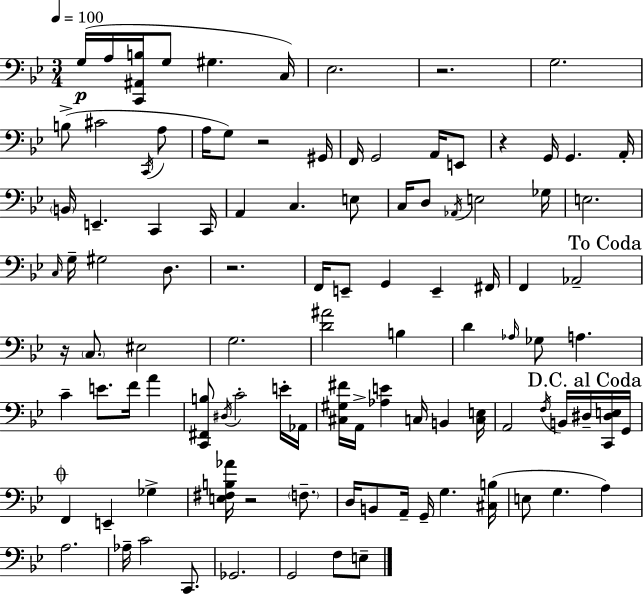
{
  \clef bass
  \numericTimeSignature
  \time 3/4
  \key g \minor
  \tempo 4 = 100
  g16(\p a16 <c, ais, b>16 g8 gis4. c16) | ees2. | r2. | g2. | \break b8->( cis'2 \acciaccatura { c,16 } a8 | a16 g8) r2 gis,16 | f,16 g,2 a,16 e,8 | r4 g,16 g,4. a,16-. | \break \parenthesize b,16 e,4.-- c,4 c,16 | a,4 c4. e8 | c16 d8 \acciaccatura { aes,16 } e2 ges16 | e2. | \break \grace { c16 } g16-- gis2 d8. | r2. | f,16 e,8-- g,4 e,4-- fis,16 | f,4 aes,2-- | \break \once \override Score.RehearsalMark.break-visibility = #begin-of-line-invisible \once \override Score.RehearsalMark.self-alignment-X = #RIGHT \mark "To Coda" r16 \parenthesize c8. eis2 | g2. | <d' ais'>2 b4 | d'4 \grace { aes16 } ges8 a4. | \break c'4-- e'8. f'16 a'4 | <c, fis, b>8 \acciaccatura { dis16 } c'2-. e'16-. aes,16 | <cis gis fis'>16 a,16-> <aes e'>4 c16 b,4 <c e>16 | a,2 \acciaccatura { f16 } b,16 dis16-- <c, dis e>16 g,16 | \break \once \override Score.RehearsalMark.break-visibility = #begin-of-line-invisible \once \override Score.RehearsalMark.self-alignment-X = #RIGHT \mark "D.C. al Coda" <>^\markup { \musicglyph "scripts.coda" } f,4 e,4-- ges4-> | <e fis b aes'>16 r2 \parenthesize f8.-- | d16 b,8 a,16-- g,16-- g4. <cis b>16( | e8 g4. a4) | \break a2. | aes16-- c'2 c,8. | ges,2. | g,2 f8 e8-- | \break \bar "|."
}